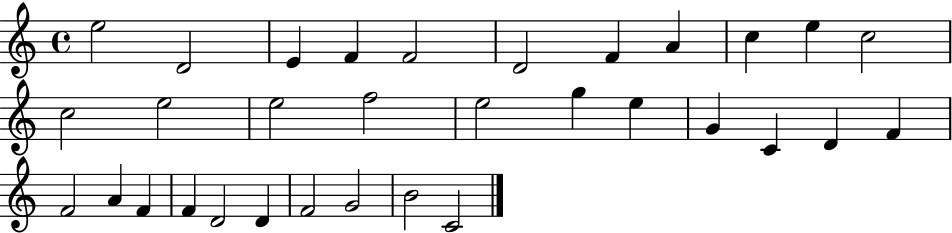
{
  \clef treble
  \time 4/4
  \defaultTimeSignature
  \key c \major
  e''2 d'2 | e'4 f'4 f'2 | d'2 f'4 a'4 | c''4 e''4 c''2 | \break c''2 e''2 | e''2 f''2 | e''2 g''4 e''4 | g'4 c'4 d'4 f'4 | \break f'2 a'4 f'4 | f'4 d'2 d'4 | f'2 g'2 | b'2 c'2 | \break \bar "|."
}